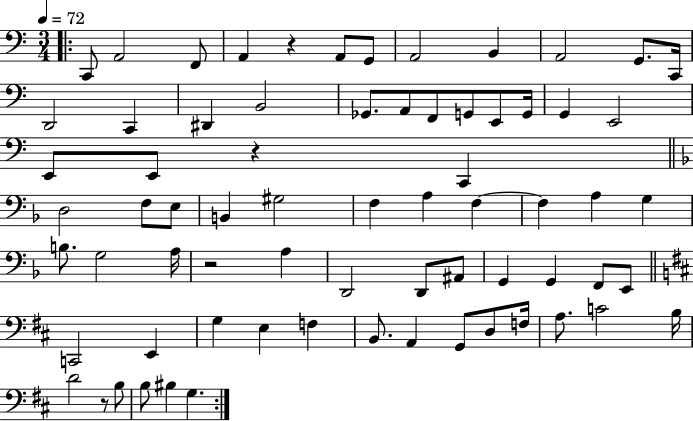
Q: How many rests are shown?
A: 4